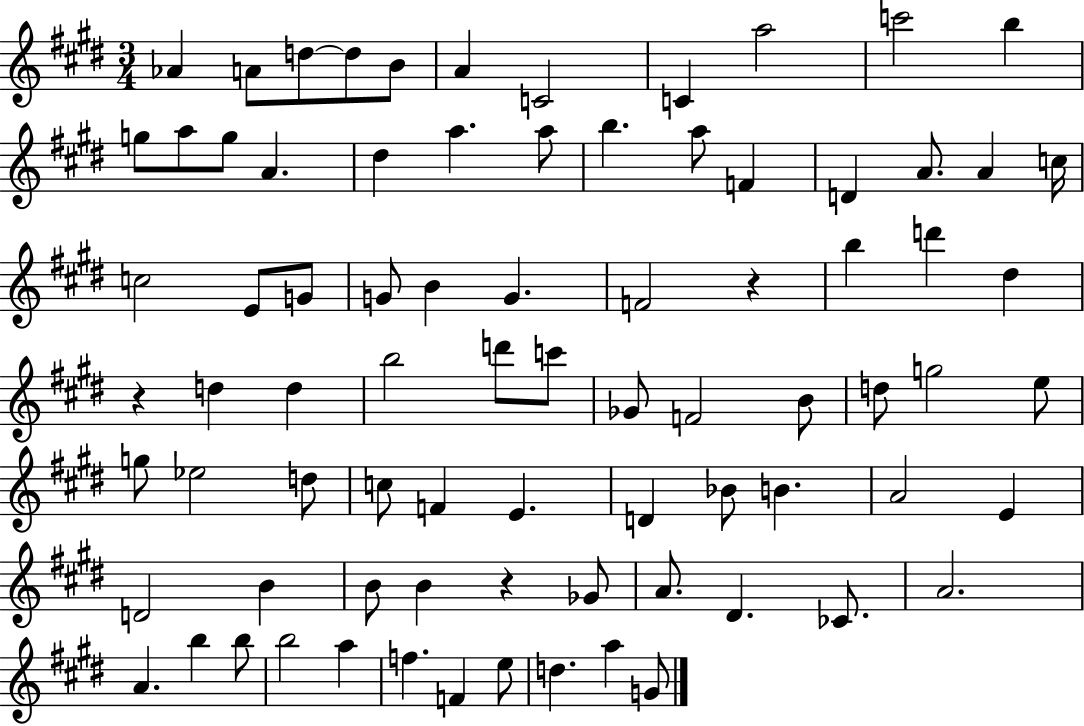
Ab4/q A4/e D5/e D5/e B4/e A4/q C4/h C4/q A5/h C6/h B5/q G5/e A5/e G5/e A4/q. D#5/q A5/q. A5/e B5/q. A5/e F4/q D4/q A4/e. A4/q C5/s C5/h E4/e G4/e G4/e B4/q G4/q. F4/h R/q B5/q D6/q D#5/q R/q D5/q D5/q B5/h D6/e C6/e Gb4/e F4/h B4/e D5/e G5/h E5/e G5/e Eb5/h D5/e C5/e F4/q E4/q. D4/q Bb4/e B4/q. A4/h E4/q D4/h B4/q B4/e B4/q R/q Gb4/e A4/e. D#4/q. Cb4/e. A4/h. A4/q. B5/q B5/e B5/h A5/q F5/q. F4/q E5/e D5/q. A5/q G4/e